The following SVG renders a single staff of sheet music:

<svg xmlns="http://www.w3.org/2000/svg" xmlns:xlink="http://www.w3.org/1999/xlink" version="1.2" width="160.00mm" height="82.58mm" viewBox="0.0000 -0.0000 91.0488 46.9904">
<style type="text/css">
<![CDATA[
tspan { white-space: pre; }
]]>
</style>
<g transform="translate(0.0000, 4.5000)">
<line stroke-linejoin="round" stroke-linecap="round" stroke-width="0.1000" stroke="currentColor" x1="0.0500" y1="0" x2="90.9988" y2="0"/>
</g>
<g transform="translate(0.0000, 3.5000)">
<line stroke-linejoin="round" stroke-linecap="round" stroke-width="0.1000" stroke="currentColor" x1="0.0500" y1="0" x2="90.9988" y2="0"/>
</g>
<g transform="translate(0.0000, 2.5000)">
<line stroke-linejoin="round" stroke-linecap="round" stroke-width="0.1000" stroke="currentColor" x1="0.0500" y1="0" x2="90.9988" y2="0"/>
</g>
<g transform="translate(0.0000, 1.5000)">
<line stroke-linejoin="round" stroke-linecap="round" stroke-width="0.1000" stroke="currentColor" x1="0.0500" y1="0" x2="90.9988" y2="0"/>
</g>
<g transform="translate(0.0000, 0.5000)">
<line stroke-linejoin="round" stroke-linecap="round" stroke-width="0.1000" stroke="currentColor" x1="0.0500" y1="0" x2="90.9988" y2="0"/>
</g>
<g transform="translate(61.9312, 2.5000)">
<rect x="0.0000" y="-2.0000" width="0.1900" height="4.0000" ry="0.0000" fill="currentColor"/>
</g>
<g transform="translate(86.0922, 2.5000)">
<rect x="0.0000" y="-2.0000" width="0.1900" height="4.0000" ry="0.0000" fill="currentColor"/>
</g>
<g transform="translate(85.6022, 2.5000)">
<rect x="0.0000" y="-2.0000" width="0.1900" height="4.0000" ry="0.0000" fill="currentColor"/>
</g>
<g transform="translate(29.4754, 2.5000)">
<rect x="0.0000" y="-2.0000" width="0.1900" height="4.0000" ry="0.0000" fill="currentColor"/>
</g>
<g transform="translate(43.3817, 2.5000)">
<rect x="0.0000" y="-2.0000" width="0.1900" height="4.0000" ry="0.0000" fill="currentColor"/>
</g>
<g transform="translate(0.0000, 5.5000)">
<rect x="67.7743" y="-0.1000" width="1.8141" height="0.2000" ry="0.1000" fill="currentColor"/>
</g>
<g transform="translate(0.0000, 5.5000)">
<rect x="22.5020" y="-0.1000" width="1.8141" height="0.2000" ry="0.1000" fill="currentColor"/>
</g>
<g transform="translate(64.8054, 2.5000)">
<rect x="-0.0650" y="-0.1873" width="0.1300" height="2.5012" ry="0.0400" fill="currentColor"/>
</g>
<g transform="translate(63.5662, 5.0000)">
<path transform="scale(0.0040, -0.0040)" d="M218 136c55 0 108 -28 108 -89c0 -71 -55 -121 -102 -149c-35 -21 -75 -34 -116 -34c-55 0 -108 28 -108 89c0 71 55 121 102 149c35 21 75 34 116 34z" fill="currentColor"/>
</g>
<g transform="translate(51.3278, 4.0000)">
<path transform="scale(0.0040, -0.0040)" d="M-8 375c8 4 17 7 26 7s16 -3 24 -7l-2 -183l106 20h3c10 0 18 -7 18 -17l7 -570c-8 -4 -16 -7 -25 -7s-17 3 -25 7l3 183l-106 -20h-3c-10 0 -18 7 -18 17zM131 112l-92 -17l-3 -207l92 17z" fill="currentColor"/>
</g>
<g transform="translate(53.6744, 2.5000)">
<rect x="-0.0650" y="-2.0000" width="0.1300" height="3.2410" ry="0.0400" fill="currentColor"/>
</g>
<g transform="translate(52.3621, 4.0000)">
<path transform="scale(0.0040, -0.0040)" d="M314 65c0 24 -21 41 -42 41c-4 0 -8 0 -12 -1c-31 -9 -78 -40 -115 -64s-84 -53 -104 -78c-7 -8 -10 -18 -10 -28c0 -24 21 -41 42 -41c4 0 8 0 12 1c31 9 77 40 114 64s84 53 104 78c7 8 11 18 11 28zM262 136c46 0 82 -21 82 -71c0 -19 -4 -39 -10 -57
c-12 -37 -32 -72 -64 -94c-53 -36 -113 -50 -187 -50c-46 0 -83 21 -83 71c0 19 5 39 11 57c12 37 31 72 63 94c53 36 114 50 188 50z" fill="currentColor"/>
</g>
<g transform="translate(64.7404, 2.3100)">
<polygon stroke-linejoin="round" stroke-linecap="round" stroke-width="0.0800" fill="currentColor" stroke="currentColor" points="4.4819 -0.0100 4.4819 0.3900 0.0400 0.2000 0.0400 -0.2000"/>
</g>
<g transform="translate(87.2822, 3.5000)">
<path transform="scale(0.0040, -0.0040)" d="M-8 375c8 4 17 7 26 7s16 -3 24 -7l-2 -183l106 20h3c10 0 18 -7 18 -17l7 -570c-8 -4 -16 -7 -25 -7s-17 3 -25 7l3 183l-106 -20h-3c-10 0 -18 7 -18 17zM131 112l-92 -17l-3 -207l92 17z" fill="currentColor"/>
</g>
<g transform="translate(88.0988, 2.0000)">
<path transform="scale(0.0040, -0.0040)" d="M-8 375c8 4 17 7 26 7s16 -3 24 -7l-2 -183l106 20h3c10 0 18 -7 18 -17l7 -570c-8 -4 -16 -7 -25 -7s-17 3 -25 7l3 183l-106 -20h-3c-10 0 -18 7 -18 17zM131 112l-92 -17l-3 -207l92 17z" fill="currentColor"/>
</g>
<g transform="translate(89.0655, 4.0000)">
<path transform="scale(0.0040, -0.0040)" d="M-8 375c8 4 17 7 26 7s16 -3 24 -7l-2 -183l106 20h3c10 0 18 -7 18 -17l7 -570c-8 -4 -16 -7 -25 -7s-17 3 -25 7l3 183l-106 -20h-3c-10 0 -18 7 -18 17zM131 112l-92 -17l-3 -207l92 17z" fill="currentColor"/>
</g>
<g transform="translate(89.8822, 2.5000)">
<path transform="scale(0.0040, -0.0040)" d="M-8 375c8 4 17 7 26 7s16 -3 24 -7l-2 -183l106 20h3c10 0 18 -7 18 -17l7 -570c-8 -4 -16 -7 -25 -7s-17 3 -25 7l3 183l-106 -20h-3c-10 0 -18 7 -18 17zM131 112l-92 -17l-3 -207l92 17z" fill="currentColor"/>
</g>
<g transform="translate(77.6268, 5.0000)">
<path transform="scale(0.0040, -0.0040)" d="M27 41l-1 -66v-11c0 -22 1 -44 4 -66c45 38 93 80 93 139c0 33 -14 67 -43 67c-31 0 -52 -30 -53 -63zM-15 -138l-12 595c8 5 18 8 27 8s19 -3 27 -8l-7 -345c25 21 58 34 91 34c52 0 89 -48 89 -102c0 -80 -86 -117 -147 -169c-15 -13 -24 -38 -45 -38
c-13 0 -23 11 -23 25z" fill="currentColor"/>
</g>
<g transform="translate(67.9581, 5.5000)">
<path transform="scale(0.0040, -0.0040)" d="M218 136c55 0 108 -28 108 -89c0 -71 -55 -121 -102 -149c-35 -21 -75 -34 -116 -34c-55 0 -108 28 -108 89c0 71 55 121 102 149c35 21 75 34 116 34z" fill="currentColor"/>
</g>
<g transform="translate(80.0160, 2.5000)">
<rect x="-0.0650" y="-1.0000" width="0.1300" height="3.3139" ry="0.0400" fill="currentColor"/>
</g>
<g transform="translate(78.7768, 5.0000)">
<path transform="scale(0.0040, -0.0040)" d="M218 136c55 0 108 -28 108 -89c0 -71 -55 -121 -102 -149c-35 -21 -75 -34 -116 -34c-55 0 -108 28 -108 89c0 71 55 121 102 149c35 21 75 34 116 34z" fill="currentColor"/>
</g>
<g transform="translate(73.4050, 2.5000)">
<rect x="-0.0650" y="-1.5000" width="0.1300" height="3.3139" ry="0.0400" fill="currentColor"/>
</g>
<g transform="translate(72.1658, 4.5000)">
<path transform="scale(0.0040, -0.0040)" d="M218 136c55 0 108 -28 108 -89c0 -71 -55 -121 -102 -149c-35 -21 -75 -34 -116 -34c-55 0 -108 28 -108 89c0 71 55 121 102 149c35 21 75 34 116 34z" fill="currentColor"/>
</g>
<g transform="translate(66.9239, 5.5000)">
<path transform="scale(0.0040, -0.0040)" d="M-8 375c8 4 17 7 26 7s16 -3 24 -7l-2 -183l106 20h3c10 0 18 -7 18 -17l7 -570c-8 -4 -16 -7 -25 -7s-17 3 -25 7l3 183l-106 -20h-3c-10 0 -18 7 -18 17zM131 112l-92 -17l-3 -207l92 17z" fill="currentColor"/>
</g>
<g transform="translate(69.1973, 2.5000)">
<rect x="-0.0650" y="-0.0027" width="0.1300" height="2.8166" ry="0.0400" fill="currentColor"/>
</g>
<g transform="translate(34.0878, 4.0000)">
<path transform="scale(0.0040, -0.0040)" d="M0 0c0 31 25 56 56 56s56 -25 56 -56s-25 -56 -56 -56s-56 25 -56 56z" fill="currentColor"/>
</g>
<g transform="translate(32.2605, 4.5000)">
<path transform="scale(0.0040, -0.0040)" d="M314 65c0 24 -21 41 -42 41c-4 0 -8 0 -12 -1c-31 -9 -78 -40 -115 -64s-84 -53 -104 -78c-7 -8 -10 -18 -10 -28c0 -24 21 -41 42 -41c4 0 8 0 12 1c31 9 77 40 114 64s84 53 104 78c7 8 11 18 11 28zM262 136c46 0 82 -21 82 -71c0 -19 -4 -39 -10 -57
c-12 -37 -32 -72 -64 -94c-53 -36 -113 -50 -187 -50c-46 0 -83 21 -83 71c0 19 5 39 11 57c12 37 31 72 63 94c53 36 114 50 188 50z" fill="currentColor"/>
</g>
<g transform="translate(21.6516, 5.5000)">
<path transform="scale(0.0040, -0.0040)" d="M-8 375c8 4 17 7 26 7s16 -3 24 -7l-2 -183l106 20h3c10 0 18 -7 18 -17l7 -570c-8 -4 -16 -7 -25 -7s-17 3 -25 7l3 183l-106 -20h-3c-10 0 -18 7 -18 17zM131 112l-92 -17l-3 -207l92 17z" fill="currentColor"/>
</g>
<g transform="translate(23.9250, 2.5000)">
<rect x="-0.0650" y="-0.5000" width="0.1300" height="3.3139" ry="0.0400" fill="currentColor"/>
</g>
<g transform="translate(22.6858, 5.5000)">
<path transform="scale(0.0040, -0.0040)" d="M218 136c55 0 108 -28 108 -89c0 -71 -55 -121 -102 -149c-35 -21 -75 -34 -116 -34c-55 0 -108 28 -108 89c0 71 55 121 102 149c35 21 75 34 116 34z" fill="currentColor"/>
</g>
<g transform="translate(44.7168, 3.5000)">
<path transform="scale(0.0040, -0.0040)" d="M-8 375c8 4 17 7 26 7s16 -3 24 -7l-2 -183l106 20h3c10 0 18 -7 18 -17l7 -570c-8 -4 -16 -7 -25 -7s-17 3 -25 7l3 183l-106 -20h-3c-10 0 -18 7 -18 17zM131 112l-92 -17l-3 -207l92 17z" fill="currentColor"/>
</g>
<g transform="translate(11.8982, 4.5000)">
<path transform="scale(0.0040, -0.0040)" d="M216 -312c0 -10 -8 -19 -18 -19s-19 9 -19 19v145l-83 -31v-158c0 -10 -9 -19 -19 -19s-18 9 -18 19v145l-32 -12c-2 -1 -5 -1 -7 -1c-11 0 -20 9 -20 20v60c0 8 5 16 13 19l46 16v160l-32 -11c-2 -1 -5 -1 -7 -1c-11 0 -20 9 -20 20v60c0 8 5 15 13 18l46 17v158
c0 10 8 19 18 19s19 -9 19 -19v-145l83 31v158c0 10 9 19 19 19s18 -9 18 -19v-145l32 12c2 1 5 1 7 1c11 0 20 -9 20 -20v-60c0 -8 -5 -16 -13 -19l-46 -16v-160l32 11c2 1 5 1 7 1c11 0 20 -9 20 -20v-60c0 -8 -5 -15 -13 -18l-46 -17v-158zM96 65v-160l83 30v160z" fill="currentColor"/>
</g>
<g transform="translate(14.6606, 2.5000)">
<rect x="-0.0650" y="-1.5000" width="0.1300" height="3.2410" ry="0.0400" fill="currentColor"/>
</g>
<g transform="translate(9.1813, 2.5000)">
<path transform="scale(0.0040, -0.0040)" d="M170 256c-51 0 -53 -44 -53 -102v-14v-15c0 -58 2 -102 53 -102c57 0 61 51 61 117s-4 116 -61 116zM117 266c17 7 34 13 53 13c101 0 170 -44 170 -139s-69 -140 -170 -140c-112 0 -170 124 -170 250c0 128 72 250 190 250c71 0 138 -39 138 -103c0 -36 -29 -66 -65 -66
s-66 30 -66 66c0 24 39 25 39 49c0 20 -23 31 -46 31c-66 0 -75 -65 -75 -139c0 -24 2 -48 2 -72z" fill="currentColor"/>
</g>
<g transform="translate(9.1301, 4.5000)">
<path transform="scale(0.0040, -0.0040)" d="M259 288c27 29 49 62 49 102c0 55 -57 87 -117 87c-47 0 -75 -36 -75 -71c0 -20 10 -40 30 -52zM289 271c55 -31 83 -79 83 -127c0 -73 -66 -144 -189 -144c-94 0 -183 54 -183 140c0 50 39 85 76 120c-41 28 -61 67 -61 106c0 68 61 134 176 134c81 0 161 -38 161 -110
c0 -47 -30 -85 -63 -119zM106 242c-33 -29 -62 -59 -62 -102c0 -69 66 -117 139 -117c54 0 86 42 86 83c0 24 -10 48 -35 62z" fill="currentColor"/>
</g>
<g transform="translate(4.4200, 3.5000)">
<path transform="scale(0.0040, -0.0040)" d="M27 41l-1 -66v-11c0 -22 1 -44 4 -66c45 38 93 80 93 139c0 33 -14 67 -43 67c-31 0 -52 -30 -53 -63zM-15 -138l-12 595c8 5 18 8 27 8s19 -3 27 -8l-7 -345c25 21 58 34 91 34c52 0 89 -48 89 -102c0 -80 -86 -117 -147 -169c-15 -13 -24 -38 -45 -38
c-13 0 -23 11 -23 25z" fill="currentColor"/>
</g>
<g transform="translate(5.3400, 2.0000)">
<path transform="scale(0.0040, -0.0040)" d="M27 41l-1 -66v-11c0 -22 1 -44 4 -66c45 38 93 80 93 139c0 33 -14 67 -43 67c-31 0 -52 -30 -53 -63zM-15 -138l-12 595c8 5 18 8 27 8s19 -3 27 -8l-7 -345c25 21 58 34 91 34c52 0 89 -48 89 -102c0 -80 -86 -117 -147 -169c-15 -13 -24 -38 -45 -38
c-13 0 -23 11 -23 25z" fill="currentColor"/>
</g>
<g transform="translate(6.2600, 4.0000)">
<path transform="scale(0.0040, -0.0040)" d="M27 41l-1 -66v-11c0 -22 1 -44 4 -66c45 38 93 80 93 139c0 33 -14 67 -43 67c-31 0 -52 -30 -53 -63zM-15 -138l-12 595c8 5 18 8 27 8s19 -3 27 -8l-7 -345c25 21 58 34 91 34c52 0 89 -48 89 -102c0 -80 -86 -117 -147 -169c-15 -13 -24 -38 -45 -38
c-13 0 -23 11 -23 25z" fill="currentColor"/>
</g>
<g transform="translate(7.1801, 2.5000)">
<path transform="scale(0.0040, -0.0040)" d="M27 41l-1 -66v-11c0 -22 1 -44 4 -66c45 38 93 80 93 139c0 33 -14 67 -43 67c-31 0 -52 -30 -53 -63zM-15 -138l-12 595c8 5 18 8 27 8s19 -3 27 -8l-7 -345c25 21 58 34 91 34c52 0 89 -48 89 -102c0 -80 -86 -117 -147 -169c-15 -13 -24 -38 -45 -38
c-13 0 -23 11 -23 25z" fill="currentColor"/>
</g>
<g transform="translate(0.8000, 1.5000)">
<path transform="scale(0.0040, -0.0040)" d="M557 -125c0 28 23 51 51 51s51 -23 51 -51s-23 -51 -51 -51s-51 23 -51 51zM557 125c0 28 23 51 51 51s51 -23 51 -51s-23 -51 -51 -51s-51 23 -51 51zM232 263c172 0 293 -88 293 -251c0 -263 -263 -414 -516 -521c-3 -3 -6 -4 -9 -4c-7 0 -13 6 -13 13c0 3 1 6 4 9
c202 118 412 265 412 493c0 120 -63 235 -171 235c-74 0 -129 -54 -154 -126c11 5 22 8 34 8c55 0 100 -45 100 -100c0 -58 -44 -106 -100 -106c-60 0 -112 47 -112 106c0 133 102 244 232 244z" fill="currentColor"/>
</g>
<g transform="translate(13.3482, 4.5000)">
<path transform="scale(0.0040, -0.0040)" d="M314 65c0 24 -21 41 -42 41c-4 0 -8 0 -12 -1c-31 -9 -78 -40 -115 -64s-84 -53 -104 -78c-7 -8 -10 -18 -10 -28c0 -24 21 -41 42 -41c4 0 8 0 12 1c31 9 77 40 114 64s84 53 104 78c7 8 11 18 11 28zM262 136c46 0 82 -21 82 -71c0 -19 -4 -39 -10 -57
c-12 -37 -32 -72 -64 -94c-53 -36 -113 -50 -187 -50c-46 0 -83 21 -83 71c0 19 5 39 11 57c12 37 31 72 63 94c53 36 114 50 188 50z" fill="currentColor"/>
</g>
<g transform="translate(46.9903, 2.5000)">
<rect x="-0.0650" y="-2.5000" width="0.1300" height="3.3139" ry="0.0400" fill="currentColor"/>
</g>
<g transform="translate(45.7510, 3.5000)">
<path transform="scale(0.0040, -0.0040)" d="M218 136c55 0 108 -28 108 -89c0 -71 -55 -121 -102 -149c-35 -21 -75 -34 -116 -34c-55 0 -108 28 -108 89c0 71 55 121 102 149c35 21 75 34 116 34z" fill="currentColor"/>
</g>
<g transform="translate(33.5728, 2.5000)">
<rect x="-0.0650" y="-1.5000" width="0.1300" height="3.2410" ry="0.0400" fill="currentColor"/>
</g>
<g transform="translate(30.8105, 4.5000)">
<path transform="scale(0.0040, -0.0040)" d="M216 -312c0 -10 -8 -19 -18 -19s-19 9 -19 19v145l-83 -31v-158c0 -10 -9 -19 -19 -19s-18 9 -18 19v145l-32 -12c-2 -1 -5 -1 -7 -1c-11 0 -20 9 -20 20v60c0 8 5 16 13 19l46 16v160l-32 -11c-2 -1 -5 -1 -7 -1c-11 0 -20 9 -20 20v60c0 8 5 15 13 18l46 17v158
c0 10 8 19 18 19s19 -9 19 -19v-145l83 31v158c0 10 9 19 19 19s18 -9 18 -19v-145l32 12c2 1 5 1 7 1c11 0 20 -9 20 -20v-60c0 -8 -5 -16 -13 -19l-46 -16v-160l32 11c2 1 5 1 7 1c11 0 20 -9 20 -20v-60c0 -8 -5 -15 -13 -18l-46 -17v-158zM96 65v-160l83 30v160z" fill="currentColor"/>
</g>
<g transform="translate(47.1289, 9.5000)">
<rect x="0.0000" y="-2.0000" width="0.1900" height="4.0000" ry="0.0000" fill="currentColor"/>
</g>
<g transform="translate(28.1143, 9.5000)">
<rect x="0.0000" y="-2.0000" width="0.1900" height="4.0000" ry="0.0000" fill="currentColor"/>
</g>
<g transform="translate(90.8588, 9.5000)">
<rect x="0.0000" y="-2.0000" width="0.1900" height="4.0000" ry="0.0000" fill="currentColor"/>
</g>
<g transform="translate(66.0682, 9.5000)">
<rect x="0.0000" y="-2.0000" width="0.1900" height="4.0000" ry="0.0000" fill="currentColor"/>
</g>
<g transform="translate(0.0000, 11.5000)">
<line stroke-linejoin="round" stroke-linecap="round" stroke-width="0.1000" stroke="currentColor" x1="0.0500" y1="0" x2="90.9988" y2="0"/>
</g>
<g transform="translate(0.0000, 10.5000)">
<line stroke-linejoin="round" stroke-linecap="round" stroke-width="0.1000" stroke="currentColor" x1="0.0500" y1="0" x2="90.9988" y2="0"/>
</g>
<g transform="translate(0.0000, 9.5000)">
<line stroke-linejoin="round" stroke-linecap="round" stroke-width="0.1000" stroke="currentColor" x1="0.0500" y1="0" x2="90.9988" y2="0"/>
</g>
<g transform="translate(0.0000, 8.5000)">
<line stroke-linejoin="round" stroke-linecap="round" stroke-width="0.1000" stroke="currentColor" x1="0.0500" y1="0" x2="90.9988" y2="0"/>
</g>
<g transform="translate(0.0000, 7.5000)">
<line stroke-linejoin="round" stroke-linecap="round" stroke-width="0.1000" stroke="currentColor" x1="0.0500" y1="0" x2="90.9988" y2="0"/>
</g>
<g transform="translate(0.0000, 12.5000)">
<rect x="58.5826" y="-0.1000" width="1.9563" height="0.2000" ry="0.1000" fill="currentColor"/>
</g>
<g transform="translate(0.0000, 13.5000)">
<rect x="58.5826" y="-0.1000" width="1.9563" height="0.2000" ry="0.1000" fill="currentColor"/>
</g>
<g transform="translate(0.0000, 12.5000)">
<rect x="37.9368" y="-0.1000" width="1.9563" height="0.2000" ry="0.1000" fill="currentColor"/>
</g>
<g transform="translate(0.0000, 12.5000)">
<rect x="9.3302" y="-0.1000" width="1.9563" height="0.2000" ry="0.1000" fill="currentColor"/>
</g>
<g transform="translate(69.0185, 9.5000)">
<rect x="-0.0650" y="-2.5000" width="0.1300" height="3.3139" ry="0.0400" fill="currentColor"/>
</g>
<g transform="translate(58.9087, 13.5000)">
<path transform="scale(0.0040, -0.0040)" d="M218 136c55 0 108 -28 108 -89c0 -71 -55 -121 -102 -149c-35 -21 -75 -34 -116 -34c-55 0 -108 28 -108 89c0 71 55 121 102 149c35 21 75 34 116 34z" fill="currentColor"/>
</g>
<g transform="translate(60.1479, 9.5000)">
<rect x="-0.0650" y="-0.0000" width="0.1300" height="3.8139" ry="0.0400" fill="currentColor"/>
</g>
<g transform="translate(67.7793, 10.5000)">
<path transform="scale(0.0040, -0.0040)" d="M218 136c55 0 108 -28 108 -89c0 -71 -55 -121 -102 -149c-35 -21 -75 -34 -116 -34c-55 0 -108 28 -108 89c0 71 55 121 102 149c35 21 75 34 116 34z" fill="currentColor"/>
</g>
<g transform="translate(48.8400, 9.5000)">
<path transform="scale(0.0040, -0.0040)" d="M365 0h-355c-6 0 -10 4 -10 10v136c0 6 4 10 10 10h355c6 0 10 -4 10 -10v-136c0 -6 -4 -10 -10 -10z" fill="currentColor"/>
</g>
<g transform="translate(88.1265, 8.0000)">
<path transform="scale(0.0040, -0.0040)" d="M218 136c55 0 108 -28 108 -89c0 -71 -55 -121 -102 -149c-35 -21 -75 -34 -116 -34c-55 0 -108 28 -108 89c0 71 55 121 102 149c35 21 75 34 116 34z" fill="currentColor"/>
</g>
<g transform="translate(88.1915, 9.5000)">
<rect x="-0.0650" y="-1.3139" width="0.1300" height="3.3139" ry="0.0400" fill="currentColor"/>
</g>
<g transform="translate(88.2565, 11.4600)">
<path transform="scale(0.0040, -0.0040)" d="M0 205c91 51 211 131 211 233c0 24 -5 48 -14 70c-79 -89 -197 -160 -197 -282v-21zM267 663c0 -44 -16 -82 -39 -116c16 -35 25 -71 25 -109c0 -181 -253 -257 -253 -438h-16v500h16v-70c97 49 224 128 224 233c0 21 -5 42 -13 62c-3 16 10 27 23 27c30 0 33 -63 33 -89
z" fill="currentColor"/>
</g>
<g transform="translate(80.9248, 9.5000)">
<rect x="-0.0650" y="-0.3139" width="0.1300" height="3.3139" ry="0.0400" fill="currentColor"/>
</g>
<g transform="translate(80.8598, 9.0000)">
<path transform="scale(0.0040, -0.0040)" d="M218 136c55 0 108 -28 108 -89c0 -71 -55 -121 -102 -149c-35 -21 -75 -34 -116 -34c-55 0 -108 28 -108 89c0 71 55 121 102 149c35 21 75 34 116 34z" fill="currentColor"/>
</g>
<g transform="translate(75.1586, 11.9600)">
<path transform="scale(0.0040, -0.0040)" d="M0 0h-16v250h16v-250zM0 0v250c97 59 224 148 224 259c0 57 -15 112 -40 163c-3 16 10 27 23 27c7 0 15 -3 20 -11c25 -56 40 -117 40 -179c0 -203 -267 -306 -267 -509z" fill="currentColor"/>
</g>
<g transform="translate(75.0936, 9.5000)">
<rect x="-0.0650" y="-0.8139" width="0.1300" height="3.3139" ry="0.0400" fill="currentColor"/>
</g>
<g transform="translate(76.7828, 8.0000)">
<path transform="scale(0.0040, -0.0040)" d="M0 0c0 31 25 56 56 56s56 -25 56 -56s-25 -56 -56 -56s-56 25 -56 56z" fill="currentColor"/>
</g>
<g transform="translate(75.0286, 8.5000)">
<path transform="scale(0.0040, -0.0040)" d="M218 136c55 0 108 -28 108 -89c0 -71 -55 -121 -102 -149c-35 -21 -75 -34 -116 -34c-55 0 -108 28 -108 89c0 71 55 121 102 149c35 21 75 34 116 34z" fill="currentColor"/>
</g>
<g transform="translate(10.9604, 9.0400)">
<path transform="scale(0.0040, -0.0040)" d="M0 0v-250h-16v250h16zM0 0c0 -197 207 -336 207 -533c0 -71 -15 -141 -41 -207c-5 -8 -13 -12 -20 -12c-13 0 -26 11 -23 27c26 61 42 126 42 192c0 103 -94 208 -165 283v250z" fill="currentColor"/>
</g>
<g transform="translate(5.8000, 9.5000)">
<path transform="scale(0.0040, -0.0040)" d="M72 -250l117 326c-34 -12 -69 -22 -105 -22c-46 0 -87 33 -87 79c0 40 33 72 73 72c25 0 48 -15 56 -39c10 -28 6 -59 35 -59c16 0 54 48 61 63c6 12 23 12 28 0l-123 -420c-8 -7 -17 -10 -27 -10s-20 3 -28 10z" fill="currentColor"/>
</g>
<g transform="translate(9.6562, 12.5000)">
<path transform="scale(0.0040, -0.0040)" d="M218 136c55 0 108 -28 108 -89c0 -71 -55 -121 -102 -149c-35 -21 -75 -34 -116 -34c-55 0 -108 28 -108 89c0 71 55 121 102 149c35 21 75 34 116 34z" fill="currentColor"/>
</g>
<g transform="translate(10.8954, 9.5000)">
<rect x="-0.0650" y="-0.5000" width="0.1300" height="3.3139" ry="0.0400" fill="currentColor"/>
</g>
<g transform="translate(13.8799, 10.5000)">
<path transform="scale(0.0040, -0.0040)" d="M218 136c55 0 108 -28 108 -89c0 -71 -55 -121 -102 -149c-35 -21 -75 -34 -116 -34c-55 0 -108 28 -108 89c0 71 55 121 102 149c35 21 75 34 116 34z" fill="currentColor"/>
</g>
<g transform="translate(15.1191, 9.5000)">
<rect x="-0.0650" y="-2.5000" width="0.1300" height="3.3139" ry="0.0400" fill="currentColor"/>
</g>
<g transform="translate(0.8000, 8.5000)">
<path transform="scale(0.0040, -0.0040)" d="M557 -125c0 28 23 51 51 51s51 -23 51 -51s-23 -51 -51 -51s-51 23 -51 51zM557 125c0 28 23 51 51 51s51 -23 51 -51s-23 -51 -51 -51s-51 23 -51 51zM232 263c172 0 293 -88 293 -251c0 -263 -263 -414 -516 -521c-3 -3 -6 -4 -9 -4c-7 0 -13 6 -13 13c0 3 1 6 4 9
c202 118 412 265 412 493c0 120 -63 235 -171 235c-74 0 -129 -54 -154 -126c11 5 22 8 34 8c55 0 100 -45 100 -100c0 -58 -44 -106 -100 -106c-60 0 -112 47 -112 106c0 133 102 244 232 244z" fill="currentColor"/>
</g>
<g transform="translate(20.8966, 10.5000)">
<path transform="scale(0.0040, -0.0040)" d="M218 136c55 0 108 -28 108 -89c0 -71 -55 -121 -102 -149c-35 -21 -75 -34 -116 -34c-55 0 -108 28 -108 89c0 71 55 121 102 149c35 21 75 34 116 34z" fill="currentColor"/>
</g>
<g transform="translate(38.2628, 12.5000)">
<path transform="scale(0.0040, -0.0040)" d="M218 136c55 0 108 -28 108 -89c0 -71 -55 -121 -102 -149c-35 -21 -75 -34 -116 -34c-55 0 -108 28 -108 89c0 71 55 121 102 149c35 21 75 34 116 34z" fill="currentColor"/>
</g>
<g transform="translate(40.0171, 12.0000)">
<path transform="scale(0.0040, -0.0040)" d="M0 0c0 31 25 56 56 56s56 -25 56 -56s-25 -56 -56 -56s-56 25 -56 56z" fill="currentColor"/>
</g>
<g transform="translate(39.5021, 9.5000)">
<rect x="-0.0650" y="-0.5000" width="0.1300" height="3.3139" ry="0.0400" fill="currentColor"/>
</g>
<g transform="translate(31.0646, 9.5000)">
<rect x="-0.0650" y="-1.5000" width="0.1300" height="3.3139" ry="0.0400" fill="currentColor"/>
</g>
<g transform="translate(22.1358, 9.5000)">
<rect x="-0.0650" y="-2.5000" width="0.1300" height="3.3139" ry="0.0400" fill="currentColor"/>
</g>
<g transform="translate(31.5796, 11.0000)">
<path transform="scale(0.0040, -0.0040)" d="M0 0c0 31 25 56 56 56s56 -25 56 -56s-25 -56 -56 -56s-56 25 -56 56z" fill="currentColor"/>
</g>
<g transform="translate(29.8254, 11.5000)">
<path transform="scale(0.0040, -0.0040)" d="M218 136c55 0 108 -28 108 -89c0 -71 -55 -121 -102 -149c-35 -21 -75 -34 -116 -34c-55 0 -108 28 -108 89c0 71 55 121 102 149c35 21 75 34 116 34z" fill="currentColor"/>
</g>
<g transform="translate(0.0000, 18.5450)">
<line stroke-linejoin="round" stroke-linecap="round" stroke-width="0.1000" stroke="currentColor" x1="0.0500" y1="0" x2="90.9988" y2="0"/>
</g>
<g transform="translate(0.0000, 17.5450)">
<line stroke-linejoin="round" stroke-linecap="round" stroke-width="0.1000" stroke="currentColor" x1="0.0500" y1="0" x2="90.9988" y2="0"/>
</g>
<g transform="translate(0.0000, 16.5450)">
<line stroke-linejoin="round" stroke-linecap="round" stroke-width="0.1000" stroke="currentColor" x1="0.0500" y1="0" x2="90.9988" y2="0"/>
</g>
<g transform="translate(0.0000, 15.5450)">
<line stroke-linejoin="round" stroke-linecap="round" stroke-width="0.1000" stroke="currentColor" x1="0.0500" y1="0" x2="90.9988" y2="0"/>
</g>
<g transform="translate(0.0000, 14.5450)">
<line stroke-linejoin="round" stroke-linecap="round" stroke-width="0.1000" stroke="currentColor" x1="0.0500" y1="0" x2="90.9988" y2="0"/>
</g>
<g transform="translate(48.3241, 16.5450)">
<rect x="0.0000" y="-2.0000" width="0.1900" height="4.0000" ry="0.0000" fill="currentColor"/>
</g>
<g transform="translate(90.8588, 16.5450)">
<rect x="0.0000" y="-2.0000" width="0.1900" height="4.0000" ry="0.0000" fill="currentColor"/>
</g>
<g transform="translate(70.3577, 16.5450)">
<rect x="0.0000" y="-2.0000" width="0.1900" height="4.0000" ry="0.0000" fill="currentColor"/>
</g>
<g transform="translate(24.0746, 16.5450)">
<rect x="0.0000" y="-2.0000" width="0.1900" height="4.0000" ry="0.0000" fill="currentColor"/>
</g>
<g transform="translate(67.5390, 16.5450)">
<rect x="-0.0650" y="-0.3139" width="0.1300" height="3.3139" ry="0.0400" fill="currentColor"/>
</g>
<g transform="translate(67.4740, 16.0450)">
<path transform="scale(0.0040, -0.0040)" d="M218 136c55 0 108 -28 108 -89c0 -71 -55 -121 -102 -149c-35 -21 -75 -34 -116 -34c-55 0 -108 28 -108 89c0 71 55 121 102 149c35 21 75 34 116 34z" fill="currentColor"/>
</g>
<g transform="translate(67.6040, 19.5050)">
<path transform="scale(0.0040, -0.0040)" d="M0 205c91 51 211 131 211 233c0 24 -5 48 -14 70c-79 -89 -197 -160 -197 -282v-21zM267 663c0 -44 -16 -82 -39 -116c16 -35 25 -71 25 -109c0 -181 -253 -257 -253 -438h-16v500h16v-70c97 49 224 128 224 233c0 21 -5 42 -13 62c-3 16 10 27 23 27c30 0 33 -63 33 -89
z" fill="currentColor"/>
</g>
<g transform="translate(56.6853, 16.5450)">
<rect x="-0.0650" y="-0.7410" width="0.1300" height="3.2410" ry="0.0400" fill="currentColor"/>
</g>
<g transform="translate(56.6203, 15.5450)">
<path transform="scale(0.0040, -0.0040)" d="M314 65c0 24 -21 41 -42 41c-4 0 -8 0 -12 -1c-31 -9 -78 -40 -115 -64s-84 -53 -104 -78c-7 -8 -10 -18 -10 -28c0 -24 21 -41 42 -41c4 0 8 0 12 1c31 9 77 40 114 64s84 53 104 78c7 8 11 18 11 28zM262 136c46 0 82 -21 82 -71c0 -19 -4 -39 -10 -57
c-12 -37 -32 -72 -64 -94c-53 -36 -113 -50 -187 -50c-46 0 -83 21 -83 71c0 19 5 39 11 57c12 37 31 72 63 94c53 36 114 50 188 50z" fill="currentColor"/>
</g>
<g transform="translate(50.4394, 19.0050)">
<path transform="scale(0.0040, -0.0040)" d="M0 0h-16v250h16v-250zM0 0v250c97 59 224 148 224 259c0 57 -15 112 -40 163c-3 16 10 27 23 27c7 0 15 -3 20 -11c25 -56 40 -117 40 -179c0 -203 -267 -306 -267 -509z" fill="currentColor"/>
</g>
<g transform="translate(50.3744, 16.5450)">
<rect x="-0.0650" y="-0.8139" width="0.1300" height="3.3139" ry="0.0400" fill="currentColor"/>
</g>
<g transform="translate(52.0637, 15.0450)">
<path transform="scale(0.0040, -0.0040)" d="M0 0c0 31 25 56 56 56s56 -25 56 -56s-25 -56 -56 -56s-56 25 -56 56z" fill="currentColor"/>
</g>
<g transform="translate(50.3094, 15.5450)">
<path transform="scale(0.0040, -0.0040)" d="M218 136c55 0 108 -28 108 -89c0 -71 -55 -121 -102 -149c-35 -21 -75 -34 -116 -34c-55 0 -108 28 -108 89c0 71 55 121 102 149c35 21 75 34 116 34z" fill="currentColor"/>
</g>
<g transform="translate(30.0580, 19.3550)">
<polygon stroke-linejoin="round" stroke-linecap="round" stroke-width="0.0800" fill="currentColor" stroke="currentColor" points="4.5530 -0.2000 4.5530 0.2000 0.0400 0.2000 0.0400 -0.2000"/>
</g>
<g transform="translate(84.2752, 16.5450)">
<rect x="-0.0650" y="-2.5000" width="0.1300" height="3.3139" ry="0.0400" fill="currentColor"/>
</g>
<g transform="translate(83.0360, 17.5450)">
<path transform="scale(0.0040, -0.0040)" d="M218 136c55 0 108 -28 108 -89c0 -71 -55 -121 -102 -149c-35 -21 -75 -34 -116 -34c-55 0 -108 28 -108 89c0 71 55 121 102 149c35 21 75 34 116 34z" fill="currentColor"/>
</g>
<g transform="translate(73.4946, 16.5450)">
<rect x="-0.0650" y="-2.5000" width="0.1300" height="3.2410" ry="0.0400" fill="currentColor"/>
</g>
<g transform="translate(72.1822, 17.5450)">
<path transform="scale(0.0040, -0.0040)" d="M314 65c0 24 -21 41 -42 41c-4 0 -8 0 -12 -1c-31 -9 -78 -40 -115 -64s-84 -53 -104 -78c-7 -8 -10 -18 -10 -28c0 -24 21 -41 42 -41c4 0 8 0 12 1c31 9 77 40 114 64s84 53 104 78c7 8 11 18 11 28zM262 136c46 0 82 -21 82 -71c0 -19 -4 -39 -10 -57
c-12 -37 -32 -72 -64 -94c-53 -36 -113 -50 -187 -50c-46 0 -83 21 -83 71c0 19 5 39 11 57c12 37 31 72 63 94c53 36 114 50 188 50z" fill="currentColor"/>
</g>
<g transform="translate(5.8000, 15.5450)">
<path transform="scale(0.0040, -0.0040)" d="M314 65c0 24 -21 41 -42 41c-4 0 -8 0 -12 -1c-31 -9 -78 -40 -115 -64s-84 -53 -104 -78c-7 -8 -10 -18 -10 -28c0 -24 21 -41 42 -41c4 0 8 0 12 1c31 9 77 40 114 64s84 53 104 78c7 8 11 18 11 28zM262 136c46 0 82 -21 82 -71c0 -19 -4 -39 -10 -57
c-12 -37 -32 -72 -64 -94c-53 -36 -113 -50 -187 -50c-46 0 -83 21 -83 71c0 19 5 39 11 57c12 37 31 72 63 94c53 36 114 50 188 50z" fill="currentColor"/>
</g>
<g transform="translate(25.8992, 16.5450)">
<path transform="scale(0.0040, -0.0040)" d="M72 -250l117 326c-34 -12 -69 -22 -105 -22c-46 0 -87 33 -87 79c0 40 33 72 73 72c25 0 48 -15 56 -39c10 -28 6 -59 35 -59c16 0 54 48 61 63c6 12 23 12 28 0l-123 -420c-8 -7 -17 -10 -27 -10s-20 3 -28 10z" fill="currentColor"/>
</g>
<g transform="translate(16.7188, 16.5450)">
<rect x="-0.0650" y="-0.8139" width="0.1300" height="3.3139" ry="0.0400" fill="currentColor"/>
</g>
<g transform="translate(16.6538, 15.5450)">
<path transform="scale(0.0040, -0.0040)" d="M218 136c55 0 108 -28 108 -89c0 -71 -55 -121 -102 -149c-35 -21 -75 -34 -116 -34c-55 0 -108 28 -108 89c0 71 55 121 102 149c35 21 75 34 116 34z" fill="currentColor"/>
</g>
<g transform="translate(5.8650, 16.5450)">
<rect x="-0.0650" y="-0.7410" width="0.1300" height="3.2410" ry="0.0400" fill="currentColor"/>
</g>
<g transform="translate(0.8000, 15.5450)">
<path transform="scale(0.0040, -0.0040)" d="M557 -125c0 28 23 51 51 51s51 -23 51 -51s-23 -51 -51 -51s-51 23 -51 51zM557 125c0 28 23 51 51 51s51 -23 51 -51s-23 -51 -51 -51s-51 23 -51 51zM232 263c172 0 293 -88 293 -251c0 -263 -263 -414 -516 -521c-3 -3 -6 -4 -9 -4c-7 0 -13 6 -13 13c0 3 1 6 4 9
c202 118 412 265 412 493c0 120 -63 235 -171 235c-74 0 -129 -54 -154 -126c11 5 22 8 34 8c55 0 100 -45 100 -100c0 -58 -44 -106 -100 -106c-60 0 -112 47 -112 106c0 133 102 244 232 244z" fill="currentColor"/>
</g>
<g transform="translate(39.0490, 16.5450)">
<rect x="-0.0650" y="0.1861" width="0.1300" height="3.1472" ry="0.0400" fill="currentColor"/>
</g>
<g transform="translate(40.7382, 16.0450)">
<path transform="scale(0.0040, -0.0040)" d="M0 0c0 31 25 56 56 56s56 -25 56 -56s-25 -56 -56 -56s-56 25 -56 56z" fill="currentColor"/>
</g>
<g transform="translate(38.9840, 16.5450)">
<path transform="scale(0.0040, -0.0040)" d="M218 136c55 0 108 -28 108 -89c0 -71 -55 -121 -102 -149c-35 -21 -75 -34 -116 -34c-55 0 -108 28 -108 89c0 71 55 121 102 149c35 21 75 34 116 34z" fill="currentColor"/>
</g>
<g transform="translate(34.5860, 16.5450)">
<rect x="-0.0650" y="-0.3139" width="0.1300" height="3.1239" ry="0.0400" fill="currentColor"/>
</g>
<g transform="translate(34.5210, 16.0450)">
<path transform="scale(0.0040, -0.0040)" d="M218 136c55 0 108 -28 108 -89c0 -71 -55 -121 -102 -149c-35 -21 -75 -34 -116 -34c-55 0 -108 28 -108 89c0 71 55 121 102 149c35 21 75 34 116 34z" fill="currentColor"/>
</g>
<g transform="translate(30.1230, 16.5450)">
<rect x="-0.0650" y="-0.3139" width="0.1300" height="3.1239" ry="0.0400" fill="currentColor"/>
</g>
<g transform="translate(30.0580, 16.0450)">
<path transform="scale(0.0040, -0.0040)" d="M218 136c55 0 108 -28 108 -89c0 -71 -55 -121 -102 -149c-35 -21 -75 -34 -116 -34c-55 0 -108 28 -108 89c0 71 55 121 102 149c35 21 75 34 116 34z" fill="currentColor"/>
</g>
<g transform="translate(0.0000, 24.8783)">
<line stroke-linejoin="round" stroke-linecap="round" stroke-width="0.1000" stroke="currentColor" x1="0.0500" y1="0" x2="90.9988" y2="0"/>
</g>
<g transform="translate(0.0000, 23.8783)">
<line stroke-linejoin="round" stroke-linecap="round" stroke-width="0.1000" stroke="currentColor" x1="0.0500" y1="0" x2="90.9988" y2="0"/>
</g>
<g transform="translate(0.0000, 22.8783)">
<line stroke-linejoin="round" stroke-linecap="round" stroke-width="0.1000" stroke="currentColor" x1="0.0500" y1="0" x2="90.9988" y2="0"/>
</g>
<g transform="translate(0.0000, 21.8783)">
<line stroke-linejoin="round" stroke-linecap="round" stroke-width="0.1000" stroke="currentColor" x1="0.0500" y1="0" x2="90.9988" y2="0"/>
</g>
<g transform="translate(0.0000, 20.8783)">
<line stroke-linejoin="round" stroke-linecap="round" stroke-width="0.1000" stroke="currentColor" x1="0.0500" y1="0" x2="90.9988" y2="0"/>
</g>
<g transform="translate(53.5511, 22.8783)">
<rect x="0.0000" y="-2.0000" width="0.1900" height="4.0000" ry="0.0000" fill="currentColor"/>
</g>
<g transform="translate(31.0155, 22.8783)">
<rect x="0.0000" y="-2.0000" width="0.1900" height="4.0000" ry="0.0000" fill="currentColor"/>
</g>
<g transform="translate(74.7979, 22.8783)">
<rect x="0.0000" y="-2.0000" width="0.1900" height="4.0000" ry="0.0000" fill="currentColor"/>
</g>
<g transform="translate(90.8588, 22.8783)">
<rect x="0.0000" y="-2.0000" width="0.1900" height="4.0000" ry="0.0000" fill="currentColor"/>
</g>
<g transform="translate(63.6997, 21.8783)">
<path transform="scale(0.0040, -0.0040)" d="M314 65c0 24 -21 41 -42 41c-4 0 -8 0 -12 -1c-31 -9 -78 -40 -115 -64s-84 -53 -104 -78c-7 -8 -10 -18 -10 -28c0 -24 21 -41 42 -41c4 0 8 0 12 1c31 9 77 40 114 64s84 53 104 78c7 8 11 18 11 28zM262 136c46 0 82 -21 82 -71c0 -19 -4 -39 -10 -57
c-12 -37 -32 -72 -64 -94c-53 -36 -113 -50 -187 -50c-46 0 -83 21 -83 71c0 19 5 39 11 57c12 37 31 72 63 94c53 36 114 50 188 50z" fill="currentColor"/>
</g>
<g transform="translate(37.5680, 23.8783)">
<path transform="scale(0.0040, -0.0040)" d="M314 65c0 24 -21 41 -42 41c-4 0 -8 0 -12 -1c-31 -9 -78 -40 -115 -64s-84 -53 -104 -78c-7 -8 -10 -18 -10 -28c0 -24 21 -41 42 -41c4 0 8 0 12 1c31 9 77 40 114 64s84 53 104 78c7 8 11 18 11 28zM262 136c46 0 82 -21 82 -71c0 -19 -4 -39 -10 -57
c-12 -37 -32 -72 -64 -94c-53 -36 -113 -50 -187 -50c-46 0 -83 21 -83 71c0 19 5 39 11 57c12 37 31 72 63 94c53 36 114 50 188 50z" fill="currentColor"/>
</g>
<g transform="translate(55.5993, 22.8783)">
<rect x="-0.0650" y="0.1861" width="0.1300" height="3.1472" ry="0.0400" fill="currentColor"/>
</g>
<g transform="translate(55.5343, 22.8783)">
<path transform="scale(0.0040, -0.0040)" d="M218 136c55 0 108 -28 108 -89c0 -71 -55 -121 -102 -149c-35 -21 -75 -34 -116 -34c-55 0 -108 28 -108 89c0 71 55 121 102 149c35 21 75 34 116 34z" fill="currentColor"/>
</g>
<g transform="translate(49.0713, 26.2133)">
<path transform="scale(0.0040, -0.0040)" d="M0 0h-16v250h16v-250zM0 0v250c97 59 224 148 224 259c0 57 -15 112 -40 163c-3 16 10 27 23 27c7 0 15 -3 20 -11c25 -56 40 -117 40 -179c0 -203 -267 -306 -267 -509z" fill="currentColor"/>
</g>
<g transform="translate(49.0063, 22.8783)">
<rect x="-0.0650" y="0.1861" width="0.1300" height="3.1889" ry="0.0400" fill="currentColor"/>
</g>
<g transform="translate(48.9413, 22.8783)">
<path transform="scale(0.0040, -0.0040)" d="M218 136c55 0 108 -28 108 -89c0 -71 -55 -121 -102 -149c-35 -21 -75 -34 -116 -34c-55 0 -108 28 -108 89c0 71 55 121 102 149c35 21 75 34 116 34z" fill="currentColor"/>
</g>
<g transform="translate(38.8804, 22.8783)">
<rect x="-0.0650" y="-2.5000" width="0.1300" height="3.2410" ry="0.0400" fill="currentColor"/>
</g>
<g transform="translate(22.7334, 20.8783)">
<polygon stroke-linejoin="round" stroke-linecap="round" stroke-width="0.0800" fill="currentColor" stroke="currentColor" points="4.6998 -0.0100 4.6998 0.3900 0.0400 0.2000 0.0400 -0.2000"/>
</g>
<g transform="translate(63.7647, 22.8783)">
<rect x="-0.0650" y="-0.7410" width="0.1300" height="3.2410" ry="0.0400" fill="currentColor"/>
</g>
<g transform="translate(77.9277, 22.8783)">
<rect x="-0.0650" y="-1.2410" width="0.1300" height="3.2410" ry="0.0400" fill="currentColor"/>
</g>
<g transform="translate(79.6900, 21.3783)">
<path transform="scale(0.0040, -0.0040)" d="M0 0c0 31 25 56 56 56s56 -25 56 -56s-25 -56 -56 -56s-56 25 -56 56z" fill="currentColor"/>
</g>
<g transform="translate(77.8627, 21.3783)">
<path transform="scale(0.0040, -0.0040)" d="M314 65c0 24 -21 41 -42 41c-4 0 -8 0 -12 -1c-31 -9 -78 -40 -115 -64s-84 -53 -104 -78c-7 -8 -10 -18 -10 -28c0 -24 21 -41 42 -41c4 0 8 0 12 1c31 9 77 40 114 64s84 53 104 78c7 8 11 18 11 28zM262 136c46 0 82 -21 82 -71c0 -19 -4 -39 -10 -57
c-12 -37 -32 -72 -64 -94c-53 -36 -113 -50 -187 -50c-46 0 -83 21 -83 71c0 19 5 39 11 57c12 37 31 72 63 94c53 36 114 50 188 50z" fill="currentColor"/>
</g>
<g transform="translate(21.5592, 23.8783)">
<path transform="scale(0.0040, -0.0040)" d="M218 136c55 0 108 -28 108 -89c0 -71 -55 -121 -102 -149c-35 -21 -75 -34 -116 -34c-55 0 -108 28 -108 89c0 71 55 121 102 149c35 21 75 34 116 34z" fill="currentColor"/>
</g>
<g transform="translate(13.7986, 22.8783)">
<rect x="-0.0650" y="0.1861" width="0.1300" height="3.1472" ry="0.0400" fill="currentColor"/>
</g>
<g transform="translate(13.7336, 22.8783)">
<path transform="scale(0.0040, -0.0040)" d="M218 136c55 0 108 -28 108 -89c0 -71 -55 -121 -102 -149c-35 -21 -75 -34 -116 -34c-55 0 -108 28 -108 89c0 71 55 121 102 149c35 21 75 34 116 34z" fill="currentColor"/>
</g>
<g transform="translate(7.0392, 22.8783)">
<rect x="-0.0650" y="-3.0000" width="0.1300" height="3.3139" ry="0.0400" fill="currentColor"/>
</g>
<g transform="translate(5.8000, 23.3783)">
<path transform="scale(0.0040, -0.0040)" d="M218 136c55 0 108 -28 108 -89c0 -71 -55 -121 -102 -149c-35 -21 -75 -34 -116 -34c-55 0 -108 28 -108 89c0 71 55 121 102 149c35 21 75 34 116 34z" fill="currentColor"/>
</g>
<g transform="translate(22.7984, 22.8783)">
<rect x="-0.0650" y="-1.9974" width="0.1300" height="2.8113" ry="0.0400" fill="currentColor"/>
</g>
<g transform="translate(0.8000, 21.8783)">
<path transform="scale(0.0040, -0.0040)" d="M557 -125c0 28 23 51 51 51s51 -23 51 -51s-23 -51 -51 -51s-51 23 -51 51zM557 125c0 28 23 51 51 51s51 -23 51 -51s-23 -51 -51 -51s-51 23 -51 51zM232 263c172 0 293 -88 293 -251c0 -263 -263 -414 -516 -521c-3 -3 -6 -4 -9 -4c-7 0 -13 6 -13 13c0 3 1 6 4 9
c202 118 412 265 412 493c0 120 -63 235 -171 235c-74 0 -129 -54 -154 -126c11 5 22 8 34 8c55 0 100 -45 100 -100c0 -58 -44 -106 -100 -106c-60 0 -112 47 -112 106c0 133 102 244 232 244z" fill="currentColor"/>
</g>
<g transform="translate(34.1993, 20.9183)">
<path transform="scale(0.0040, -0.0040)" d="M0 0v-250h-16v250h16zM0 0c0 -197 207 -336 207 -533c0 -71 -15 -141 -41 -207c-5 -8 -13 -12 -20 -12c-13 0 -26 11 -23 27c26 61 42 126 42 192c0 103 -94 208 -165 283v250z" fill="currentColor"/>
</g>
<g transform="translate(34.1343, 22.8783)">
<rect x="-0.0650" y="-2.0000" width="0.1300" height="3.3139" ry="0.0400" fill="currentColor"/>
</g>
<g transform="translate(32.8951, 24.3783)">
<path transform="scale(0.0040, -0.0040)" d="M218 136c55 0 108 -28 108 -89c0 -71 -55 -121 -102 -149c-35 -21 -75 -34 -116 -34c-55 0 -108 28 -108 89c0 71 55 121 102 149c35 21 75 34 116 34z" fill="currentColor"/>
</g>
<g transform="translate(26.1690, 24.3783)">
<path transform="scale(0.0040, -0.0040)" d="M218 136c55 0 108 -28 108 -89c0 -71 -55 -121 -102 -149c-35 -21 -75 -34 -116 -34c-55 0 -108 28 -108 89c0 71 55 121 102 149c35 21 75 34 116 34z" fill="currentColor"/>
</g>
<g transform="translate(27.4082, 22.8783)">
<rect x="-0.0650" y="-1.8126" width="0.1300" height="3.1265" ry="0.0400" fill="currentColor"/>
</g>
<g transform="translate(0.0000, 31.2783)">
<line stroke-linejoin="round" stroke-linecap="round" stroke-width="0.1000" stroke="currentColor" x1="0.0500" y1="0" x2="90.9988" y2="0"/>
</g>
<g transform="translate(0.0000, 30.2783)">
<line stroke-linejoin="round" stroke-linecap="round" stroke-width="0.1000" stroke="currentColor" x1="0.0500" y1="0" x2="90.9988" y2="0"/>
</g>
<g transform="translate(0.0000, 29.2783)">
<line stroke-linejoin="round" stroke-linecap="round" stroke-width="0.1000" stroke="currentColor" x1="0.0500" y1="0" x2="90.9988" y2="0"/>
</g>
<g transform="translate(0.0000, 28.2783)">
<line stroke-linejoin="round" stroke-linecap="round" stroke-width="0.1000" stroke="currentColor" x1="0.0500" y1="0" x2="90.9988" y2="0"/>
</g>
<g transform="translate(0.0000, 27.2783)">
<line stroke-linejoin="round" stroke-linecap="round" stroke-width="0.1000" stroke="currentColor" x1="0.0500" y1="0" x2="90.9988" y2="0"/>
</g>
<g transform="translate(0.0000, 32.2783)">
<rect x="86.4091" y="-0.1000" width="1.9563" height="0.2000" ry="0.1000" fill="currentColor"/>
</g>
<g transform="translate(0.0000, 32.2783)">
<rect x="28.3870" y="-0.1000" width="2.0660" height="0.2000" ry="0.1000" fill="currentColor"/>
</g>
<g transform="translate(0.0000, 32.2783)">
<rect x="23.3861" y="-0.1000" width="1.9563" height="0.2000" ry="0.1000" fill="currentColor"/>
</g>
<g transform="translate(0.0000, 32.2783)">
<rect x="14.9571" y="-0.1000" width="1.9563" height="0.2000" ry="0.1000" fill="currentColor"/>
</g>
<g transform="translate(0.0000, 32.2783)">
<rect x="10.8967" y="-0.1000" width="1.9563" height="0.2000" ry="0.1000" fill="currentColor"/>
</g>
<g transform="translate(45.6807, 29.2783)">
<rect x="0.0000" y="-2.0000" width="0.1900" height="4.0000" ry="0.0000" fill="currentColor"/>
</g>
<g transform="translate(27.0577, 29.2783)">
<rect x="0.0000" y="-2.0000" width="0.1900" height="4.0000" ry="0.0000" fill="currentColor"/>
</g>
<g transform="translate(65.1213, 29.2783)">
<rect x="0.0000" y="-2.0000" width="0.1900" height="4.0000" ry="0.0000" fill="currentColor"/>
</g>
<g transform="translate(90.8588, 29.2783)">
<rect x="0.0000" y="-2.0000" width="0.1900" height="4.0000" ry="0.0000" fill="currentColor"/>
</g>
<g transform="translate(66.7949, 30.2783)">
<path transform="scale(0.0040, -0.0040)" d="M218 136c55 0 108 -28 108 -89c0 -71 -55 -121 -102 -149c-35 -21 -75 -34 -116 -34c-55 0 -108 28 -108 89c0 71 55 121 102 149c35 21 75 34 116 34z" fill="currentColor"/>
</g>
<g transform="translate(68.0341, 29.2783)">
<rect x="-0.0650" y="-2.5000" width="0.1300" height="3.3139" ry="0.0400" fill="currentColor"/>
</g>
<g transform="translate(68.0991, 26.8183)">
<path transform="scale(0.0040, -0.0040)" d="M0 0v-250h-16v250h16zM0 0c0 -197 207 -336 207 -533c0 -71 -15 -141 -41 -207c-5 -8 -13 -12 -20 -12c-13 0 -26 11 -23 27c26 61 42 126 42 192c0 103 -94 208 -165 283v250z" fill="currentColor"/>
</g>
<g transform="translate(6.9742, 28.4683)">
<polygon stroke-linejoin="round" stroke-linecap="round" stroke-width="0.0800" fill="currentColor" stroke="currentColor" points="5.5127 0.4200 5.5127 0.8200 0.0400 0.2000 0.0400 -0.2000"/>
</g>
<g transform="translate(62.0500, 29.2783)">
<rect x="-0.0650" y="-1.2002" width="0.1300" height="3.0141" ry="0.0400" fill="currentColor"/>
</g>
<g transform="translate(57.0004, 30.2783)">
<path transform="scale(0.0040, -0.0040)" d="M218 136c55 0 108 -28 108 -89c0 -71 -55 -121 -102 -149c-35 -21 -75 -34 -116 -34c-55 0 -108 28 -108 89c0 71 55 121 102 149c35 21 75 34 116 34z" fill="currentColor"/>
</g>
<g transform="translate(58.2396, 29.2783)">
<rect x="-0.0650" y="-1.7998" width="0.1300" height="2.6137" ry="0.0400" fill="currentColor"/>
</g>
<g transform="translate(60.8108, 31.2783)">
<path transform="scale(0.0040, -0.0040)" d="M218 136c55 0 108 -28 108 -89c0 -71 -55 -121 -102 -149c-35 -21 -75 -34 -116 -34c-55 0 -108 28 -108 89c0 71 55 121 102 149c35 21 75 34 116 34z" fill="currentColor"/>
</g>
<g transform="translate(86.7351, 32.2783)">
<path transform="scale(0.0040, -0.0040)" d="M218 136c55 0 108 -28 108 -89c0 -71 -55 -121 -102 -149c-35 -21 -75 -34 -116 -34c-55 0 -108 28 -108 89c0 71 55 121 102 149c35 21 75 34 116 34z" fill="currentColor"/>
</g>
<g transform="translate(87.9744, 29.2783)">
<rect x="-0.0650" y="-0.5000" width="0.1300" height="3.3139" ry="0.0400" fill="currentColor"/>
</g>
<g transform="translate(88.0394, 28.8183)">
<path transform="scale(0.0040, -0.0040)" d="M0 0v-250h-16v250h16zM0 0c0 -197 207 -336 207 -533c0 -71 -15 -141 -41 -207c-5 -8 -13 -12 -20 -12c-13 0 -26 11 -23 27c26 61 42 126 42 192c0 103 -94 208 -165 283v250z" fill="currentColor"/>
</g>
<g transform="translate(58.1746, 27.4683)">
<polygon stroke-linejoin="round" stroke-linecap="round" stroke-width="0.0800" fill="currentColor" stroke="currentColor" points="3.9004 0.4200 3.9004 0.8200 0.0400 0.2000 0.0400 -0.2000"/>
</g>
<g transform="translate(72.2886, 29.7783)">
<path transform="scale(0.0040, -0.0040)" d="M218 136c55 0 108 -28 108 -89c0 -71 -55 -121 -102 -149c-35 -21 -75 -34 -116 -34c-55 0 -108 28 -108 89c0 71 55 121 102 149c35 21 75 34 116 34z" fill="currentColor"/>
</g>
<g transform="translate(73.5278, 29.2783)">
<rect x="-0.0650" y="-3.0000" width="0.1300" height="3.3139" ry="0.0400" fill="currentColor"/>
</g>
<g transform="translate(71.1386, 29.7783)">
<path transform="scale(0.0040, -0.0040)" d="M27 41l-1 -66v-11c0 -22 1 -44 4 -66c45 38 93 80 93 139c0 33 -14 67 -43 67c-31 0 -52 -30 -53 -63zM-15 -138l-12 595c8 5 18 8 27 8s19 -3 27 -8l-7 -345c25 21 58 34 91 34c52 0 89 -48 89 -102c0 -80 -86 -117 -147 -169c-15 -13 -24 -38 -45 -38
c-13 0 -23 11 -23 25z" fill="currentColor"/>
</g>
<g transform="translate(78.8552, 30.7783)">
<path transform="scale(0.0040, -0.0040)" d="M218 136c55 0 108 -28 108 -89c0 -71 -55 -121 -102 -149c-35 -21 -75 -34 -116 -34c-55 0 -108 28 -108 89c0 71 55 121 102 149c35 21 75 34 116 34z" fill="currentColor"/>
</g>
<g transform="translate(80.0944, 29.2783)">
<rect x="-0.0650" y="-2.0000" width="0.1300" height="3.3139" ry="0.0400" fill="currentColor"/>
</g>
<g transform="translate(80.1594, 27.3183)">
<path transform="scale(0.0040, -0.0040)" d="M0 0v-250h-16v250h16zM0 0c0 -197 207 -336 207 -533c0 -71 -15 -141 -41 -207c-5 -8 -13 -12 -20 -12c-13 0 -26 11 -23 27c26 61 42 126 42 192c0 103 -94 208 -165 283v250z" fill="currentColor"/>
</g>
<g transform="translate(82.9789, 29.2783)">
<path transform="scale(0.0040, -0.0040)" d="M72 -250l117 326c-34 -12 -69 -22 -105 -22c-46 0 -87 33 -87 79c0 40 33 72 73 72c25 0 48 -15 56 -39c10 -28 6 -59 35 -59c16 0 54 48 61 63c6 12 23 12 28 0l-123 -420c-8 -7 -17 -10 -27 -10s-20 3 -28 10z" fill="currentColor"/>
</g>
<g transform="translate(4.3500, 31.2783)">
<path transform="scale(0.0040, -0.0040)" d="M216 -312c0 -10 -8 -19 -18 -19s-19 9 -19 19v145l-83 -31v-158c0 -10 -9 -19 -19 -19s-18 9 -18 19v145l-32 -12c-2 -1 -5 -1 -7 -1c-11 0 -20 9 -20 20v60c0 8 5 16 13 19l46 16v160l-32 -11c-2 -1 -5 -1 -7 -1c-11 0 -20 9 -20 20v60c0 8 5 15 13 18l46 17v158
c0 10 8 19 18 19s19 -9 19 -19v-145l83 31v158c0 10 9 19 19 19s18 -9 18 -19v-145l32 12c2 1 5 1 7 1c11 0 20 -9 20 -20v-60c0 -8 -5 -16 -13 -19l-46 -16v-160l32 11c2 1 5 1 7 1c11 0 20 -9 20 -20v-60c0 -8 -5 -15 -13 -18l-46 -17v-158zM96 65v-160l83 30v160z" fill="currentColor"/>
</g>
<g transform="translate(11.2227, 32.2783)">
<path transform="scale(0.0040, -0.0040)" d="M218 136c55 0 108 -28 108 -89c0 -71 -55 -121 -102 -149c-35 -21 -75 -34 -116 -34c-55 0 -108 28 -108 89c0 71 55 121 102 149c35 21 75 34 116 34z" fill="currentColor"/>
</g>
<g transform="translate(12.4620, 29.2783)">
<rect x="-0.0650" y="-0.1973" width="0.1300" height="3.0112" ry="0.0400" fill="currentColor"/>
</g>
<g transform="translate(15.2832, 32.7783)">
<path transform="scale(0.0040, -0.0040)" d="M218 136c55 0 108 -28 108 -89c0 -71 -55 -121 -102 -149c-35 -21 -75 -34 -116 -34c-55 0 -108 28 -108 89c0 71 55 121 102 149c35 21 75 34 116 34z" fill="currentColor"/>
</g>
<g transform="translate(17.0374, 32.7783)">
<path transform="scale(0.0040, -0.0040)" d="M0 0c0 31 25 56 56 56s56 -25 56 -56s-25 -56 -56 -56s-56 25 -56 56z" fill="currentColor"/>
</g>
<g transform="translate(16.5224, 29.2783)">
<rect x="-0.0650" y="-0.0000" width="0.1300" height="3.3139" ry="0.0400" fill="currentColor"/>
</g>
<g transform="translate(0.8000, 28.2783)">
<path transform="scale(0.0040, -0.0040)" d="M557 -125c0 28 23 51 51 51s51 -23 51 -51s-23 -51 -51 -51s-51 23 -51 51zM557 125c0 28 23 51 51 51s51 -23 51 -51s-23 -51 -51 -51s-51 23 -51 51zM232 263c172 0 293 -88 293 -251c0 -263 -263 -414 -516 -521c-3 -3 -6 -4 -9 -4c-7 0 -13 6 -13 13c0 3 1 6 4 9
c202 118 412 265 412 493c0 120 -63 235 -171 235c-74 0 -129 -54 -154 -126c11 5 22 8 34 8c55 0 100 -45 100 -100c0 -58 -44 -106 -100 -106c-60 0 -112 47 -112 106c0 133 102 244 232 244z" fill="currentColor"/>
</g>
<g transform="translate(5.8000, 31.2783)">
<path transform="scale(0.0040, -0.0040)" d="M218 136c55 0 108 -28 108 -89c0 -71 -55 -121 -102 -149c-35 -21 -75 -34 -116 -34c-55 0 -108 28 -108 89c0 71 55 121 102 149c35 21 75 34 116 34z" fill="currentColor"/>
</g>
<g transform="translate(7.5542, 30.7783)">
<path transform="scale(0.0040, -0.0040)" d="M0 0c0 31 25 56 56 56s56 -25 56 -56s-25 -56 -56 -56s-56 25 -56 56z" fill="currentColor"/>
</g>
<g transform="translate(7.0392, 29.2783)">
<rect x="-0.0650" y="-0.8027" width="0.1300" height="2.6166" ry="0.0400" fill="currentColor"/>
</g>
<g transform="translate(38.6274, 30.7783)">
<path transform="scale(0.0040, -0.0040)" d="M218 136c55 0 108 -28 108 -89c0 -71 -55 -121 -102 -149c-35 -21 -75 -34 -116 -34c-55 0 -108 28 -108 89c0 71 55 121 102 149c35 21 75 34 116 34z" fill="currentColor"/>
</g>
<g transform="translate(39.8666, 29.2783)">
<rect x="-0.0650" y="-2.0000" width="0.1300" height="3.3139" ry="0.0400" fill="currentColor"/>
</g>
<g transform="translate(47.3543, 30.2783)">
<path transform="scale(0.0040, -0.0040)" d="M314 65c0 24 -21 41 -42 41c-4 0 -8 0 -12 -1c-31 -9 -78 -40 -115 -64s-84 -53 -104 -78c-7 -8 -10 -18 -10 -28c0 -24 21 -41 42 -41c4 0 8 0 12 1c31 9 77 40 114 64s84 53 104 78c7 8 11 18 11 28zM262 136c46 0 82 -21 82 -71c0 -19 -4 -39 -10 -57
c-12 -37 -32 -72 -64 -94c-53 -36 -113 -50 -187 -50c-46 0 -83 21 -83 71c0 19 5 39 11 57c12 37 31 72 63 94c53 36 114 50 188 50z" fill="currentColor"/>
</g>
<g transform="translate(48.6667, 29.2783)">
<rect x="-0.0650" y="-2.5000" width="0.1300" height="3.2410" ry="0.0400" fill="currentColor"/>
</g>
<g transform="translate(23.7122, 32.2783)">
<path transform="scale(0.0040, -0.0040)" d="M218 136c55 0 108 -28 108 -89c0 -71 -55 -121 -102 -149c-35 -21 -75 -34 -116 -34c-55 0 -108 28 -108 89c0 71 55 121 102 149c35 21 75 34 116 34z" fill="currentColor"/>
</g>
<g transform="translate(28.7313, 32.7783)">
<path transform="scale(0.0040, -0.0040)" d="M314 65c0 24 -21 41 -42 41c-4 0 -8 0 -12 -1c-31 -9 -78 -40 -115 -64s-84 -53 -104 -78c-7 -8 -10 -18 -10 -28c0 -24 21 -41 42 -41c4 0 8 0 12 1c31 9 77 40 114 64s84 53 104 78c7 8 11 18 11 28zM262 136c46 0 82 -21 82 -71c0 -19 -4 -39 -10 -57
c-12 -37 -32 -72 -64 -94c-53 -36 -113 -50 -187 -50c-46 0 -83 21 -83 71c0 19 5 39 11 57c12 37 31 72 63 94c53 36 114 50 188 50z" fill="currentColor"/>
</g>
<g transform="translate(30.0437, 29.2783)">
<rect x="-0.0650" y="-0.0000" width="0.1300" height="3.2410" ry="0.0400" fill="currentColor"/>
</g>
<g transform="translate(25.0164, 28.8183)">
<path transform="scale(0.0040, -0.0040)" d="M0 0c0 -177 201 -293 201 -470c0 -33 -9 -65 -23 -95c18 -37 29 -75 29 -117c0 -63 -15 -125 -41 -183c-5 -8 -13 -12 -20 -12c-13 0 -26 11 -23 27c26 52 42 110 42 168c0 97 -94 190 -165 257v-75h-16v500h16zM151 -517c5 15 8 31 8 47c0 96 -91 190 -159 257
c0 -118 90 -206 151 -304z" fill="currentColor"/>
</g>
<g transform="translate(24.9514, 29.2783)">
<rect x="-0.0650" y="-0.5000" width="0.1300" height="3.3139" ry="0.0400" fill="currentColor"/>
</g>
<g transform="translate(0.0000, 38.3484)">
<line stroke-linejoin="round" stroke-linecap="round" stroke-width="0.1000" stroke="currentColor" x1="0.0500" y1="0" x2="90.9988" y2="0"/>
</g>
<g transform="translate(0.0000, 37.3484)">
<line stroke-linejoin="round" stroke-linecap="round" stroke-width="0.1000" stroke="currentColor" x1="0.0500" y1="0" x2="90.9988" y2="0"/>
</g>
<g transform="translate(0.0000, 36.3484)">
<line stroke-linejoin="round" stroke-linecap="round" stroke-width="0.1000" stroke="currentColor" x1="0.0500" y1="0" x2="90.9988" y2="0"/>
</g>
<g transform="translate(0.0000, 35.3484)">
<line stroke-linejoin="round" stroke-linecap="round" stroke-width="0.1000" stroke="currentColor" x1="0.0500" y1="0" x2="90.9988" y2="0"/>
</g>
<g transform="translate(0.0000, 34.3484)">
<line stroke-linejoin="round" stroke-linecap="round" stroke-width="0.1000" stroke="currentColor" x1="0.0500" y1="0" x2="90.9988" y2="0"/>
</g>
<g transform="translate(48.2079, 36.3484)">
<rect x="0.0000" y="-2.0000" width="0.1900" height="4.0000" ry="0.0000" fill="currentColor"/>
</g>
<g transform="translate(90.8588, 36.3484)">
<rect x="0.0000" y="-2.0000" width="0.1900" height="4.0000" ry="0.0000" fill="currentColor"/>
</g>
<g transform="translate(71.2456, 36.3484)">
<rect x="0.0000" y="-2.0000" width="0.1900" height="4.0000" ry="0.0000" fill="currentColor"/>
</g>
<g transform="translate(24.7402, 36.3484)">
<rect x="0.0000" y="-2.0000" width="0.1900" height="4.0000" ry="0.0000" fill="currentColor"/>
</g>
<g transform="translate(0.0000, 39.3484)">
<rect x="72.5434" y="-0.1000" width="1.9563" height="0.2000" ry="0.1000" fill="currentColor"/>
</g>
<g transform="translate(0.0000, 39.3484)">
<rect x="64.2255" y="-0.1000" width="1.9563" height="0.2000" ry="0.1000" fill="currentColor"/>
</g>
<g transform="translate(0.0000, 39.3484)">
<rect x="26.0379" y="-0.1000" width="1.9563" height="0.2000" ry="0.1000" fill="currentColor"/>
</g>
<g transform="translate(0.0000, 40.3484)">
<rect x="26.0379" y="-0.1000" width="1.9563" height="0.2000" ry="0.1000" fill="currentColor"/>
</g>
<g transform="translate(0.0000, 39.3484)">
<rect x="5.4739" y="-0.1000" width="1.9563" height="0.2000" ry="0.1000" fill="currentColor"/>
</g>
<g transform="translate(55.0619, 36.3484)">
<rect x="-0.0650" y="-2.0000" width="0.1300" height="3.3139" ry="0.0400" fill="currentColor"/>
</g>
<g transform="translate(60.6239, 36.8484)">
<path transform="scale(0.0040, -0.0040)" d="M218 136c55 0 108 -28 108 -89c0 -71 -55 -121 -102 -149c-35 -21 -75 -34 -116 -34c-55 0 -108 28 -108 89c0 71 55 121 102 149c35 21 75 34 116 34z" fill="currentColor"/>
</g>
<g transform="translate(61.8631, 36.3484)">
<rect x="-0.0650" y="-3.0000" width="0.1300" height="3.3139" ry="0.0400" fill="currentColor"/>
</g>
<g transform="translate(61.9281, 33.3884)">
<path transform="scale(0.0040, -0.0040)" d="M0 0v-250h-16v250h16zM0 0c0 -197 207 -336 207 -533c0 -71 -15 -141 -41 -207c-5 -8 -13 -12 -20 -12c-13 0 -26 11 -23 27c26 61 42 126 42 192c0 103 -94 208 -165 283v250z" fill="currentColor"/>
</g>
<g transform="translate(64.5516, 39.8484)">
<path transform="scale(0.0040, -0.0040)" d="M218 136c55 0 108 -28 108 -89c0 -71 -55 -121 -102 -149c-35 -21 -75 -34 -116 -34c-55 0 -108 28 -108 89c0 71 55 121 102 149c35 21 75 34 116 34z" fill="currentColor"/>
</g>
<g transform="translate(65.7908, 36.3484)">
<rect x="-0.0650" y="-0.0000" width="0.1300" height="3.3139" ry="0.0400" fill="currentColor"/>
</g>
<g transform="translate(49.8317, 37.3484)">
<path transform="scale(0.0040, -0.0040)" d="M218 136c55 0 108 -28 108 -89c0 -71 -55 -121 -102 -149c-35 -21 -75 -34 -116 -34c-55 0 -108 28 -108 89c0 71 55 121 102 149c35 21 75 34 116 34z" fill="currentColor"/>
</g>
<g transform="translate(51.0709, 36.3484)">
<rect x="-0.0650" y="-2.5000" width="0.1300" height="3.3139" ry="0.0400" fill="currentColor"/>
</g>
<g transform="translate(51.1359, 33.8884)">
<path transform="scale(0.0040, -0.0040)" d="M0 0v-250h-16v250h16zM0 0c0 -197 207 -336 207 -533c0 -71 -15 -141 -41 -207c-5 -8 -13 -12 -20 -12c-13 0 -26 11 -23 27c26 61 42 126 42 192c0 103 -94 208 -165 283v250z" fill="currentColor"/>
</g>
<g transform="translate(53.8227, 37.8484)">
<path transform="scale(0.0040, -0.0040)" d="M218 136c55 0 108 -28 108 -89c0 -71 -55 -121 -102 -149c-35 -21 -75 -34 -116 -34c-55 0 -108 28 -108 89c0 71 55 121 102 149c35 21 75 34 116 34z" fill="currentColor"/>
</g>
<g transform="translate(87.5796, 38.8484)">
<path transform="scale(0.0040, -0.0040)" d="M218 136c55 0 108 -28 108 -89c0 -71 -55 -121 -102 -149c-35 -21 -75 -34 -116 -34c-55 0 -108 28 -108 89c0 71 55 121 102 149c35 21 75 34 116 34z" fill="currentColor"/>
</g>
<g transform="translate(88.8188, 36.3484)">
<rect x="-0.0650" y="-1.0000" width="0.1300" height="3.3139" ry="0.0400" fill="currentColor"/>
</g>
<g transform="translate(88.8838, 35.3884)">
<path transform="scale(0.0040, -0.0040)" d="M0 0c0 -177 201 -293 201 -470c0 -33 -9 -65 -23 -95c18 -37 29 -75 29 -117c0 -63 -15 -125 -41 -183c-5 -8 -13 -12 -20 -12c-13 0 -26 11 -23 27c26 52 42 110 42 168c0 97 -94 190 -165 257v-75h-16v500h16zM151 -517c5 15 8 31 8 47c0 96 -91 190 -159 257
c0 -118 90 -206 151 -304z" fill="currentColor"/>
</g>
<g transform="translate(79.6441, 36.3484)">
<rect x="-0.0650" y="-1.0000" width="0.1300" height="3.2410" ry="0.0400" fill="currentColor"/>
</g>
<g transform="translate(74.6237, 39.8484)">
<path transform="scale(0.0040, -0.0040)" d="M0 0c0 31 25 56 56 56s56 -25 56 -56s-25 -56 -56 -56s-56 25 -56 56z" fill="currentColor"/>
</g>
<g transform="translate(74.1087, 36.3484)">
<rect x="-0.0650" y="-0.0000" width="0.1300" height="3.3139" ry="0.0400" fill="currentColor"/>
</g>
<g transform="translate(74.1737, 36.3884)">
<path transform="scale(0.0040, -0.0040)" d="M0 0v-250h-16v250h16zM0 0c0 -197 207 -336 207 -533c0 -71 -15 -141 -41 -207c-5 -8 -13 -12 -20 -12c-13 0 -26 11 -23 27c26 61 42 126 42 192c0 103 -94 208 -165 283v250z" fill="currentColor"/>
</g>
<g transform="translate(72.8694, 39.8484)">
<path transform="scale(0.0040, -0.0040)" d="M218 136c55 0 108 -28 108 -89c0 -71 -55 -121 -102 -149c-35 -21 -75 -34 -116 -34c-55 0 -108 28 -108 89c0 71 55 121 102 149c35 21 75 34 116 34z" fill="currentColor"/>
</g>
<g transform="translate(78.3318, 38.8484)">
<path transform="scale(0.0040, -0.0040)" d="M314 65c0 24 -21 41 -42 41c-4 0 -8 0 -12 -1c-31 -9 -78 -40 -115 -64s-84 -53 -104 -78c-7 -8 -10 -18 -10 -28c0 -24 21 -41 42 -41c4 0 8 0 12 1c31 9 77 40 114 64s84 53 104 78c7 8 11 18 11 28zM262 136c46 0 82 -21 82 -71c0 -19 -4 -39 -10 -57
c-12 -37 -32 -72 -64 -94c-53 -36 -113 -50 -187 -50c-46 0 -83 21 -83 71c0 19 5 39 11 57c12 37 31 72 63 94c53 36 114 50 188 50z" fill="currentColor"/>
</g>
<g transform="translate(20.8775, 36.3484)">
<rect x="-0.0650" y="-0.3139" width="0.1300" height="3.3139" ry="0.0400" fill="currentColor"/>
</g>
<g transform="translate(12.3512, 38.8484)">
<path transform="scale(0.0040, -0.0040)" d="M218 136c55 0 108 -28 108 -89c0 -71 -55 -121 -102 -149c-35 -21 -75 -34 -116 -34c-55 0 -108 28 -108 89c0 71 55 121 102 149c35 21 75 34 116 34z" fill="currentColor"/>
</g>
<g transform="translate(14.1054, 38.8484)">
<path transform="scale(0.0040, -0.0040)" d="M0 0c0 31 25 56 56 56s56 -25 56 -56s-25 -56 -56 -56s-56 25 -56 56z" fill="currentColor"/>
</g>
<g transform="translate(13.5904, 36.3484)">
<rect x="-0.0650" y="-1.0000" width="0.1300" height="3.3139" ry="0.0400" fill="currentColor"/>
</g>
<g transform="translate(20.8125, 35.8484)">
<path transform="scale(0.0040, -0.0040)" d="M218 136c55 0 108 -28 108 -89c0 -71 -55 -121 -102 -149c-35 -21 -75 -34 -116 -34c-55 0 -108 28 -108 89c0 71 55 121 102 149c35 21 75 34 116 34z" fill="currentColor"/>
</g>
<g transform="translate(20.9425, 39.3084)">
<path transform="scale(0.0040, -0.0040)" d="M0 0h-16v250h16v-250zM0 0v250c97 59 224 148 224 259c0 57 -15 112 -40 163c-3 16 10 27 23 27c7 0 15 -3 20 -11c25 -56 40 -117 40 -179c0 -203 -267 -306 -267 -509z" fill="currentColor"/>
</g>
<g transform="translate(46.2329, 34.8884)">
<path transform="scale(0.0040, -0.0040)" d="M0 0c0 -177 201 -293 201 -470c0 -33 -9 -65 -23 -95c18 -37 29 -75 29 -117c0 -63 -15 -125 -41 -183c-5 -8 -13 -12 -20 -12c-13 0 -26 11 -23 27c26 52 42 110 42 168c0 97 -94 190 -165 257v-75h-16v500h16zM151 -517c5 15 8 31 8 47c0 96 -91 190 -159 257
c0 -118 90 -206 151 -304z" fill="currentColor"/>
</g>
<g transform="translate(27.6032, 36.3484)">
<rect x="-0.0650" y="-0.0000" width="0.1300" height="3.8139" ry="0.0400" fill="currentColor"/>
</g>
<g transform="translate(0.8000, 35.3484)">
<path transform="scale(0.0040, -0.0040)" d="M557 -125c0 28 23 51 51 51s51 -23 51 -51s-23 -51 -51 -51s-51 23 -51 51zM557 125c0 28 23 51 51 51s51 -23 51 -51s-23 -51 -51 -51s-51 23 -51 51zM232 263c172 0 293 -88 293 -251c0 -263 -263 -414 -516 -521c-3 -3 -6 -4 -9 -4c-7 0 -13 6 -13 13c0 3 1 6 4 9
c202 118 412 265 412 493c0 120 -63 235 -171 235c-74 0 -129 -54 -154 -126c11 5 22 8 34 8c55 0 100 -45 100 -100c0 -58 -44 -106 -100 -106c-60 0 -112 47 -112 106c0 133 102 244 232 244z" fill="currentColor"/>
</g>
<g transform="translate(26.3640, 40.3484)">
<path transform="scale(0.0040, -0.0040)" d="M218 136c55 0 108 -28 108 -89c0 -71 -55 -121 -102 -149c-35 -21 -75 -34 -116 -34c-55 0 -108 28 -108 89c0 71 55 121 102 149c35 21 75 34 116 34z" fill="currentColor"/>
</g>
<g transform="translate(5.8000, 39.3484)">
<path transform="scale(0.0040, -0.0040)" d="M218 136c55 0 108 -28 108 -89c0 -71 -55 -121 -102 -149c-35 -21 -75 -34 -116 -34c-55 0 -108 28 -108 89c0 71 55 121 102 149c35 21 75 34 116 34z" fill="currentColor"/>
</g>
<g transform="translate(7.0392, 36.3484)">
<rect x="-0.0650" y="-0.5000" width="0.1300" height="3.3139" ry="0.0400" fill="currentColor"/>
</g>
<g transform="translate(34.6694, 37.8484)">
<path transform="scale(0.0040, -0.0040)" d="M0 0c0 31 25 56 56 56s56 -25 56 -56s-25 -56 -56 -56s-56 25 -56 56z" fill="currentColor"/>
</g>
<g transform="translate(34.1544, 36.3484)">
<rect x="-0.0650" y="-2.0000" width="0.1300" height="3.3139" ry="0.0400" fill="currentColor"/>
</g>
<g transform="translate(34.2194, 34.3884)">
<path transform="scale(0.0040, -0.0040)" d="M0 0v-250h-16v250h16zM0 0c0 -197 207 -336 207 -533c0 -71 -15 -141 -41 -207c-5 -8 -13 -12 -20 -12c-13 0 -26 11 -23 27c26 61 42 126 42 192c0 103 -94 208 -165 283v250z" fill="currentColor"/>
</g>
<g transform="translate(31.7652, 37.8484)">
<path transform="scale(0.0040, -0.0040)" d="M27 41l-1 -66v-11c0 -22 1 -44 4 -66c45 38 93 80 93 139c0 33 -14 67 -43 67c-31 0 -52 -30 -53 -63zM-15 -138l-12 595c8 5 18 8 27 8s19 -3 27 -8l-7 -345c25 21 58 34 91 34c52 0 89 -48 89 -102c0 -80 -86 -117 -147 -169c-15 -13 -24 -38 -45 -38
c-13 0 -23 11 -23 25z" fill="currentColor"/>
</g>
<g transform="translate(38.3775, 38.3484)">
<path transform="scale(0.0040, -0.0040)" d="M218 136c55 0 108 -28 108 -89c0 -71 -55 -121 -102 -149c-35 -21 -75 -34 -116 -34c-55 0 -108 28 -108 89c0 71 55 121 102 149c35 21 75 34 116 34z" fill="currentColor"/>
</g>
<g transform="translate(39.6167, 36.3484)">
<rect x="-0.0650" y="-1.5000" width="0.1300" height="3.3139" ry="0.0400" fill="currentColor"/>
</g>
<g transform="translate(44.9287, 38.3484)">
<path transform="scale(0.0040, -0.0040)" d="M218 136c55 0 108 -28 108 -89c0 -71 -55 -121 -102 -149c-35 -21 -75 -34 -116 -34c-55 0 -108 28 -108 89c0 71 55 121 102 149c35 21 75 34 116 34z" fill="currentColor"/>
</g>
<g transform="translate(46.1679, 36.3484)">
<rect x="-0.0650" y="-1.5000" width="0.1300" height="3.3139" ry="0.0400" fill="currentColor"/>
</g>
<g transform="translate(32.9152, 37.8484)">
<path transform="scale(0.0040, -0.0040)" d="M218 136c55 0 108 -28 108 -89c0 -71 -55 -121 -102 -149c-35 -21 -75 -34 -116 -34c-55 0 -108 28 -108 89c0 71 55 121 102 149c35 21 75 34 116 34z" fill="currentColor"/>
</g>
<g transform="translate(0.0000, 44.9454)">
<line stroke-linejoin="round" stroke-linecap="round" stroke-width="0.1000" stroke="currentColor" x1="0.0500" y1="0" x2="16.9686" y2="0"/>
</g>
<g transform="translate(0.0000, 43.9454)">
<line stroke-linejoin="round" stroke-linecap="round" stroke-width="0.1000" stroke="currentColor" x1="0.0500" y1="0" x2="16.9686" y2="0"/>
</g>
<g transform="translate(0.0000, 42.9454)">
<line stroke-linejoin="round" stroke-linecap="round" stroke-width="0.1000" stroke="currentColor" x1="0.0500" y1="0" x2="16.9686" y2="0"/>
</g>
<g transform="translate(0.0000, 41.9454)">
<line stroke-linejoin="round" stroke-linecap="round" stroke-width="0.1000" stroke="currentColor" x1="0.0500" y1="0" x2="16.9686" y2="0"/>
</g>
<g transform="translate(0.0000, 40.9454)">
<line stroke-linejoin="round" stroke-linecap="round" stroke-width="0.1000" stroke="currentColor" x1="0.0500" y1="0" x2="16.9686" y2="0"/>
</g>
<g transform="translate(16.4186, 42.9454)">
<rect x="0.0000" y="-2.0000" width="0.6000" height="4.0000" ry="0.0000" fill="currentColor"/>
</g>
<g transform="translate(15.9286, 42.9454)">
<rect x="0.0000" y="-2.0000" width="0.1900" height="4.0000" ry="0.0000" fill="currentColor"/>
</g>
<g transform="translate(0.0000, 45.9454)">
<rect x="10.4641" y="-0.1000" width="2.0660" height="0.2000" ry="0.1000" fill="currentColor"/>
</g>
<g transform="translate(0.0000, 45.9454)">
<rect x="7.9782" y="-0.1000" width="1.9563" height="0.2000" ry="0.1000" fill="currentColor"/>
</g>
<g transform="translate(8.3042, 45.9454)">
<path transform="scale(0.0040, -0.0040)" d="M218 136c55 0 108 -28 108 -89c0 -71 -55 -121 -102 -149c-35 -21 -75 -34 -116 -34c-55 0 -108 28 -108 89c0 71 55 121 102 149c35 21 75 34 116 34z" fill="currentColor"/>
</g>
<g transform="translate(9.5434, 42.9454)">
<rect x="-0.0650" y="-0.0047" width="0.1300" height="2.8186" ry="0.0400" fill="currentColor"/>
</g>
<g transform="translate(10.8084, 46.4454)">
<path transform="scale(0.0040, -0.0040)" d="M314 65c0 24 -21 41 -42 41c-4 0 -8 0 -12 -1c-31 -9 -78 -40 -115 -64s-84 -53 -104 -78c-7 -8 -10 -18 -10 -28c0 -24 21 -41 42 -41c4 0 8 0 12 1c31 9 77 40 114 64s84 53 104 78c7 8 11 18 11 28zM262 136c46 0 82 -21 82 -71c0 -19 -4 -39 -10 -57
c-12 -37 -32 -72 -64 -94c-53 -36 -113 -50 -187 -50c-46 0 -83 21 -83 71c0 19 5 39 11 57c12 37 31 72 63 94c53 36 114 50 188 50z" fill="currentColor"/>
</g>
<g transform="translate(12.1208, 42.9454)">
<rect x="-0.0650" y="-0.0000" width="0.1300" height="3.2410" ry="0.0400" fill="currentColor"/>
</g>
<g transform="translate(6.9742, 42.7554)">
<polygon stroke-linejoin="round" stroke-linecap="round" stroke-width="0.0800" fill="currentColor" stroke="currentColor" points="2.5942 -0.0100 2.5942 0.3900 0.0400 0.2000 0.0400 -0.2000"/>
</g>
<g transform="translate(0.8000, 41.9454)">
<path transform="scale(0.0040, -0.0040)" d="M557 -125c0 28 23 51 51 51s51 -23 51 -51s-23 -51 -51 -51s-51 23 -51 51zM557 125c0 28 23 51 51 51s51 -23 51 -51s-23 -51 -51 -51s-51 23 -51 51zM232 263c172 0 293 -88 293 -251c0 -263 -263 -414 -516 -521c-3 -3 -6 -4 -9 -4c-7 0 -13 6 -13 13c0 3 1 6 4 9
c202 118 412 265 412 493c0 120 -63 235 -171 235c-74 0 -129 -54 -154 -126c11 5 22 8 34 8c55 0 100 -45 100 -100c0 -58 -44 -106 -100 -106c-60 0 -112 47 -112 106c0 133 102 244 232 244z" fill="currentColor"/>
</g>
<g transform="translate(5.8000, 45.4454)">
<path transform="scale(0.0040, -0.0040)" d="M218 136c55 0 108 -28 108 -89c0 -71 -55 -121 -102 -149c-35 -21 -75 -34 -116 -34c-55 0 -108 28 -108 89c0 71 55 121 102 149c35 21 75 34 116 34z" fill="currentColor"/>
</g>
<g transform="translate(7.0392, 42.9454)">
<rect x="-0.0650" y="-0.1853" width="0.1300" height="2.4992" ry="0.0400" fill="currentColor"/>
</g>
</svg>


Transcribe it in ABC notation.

X:1
T:
M:6/8
L:1/8
K:Ab clef=bass
^G,,4 =E,,2 | ^G,,6 | =B,,2 =A,,4 | F,, =E,, G,,2 _F,,2 ||
K:Am clef=bass
z E,, B,,2 B,,2 | G,,3 E,,3 | z4 C,,2 | B,,2 F,3/2 E,2 G,/2 |
F,4 F,2 | z E, E, D,3 | F,3/2 F,4 E,/2 | B,,4 B,,2 |
C,2 D,2 B,, A,, | A,, B,,4 D, | D,2 F,4 | G,6 |
^G,,3/2 E,, D,,3 E,,/2 | D,,4 A,,2 | B,,4 B,, G,, | B,, _C,2 A,, z E,, |
E,,2 F,,3 E, | C,,2 _A,,3/2 G,,2 G,,/2 | B,, A,,2 C, D,,2 | D,,3/2 F,,4 F,,/2 |
F,, E,, D,,4 |]